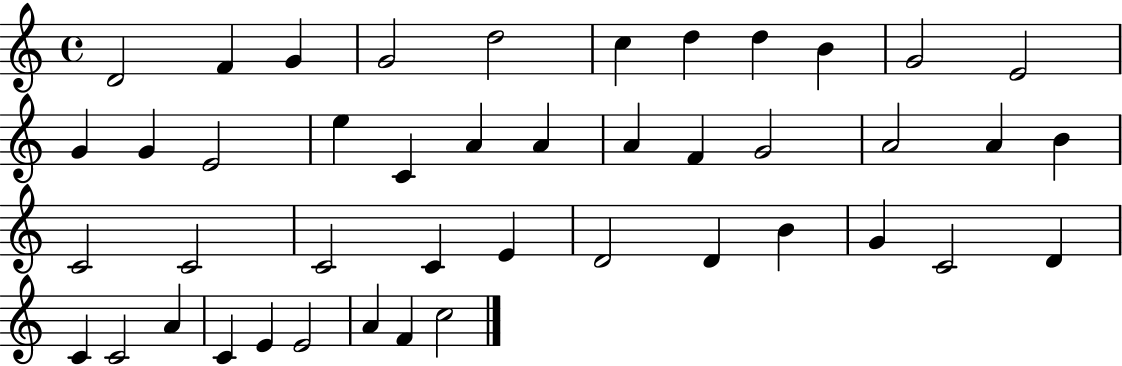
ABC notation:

X:1
T:
M:C
L:1/8
K:C
D4 F2 G2 | G4 d4 | c2 d2 d2 B2 | G4 E4 |
G2 G2 E4 | e2 C2 A2 A2 | A2 F2 G4 | A4 A2 B2 |
C4 C4 | C4 C2 E2 | D4 D2 B2 | G2 C4 D2 |
C2 C4 A2 | C2 E2 E4 | A2 F2 c4 |]